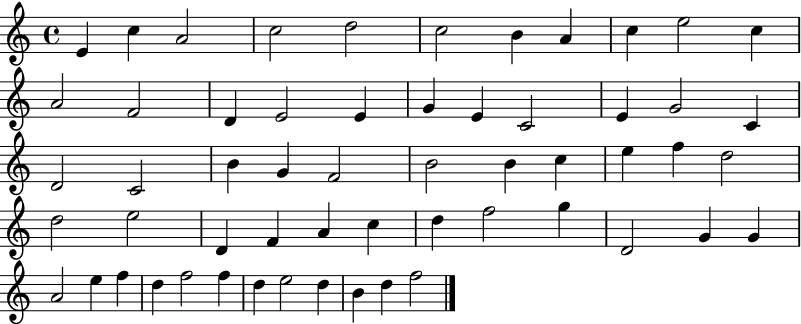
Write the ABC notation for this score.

X:1
T:
M:C
L:1/8
K:C
E2 c2 A4 | c4 d4 | c4 B2 A2 | c2 e4 c2 |
A4 F4 | D2 E4 E2 | G2 E2 C4 | E2 G4 C2 |
D4 C4 | B2 G2 F4 | B4 B2 c2 | e2 f2 d4 |
d4 e4 | D2 F2 A2 c2 | d2 f4 g2 | D4 G2 G2 |
A4 e2 f2 | d2 f4 f2 | d2 e4 d2 | B2 d2 f4 |]